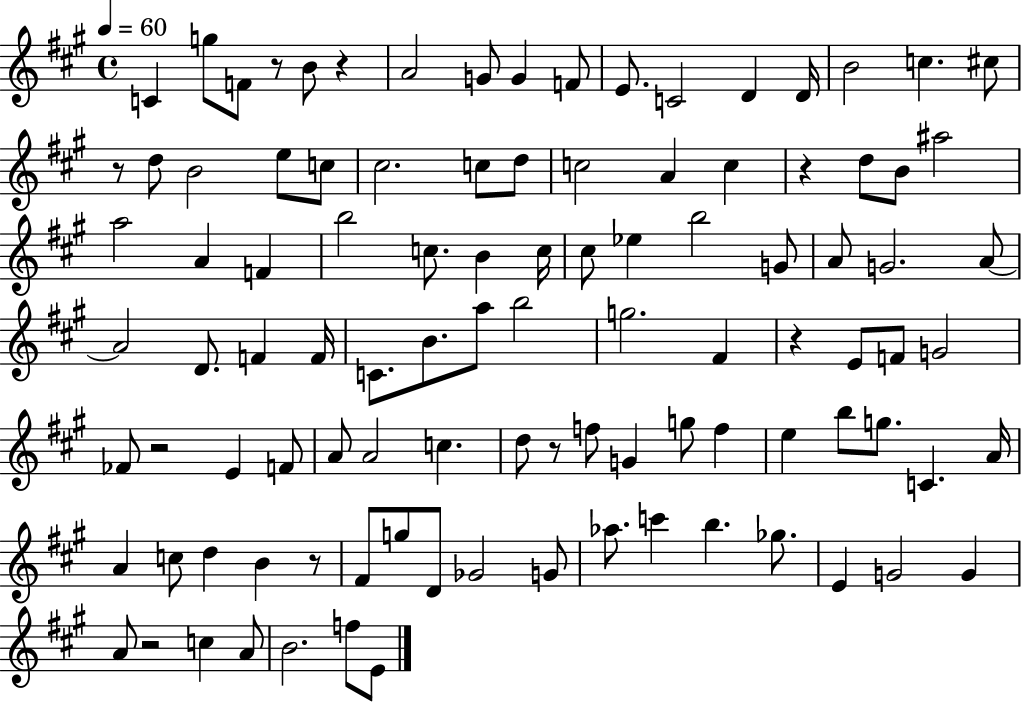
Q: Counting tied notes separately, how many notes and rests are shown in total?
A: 102